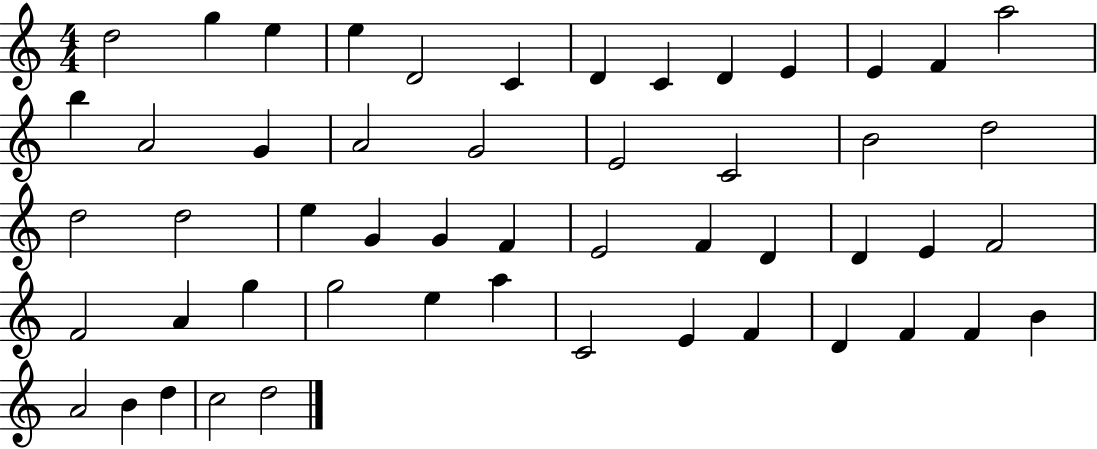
X:1
T:
M:4/4
L:1/8
K:C
d4 g2 e2 | e2 D4 C2 | D2 C2 D2 E2 | E2 F2 a4 |
b2 A4 G2 | A4 G4 | E4 C4 | B4 d4 |
d4 d4 | e2 G2 G2 F2 | E4 F2 D2 | D2 E2 F4 |
F4 A2 g2 | g4 e2 a2 | C4 E2 F2 | D2 F2 F2 B2 |
A4 B2 d2 | c4 d4 |]